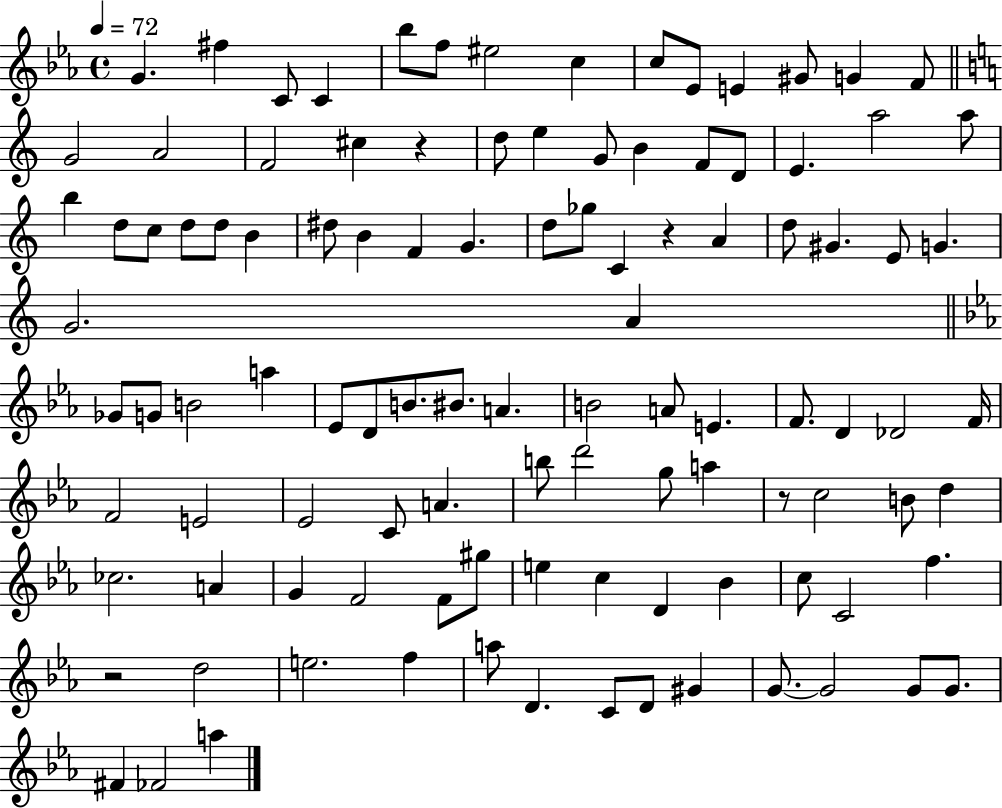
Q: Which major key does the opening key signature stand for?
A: Eb major